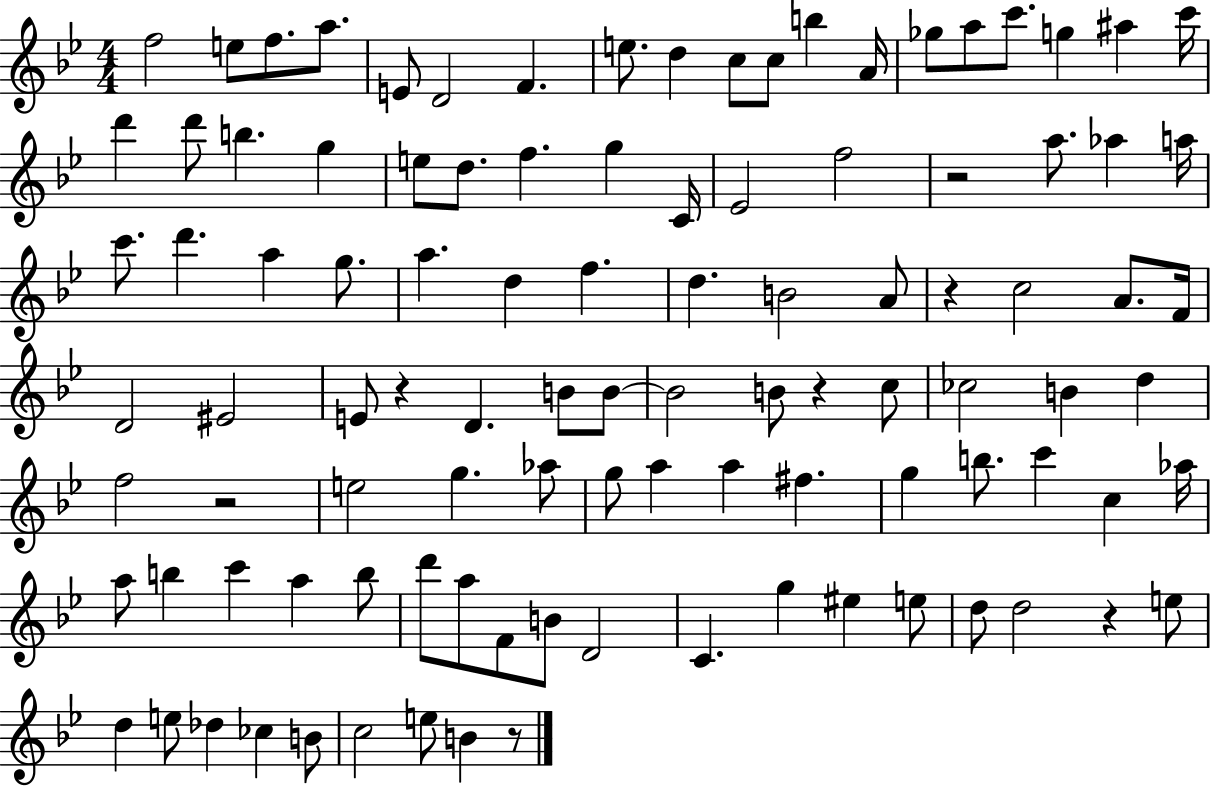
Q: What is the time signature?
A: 4/4